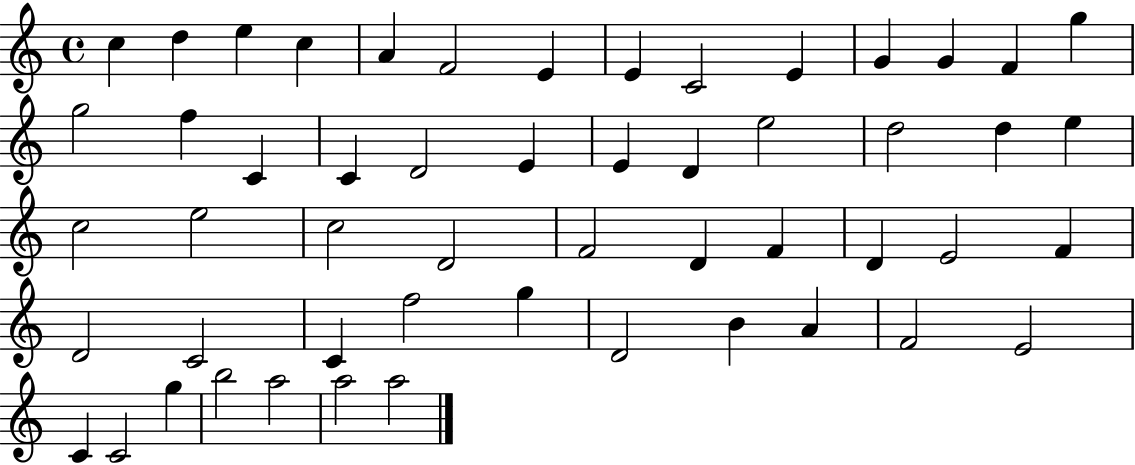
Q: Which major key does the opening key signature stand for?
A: C major